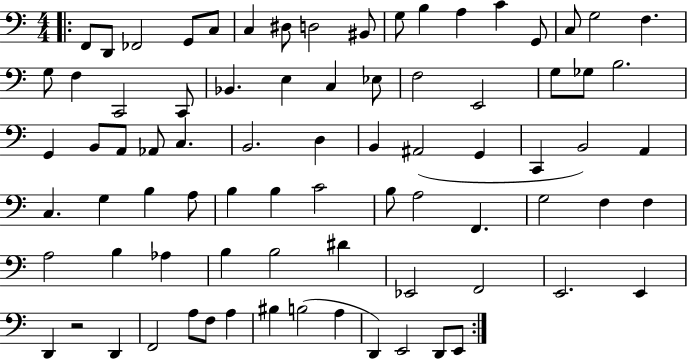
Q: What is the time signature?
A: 4/4